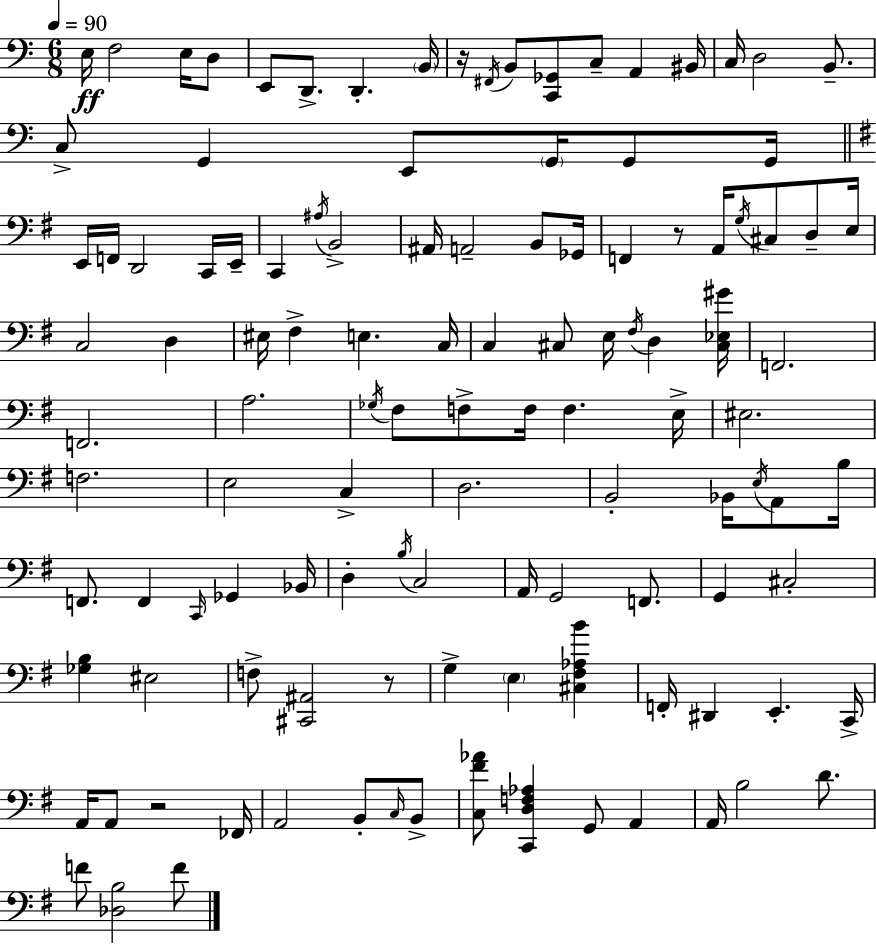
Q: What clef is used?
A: bass